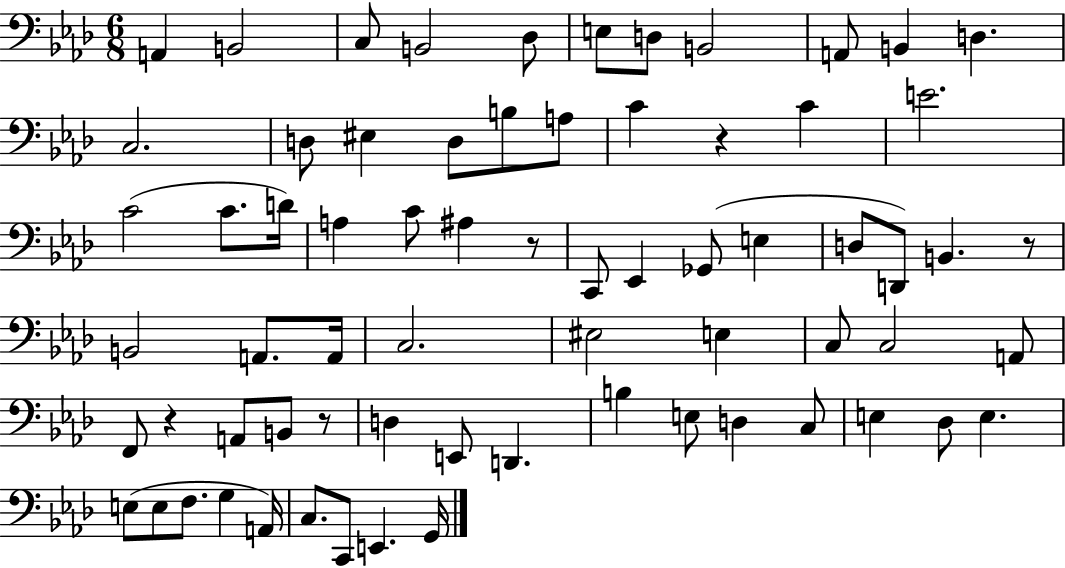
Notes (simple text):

A2/q B2/h C3/e B2/h Db3/e E3/e D3/e B2/h A2/e B2/q D3/q. C3/h. D3/e E#3/q D3/e B3/e A3/e C4/q R/q C4/q E4/h. C4/h C4/e. D4/s A3/q C4/e A#3/q R/e C2/e Eb2/q Gb2/e E3/q D3/e D2/e B2/q. R/e B2/h A2/e. A2/s C3/h. E#3/h E3/q C3/e C3/h A2/e F2/e R/q A2/e B2/e R/e D3/q E2/e D2/q. B3/q E3/e D3/q C3/e E3/q Db3/e E3/q. E3/e E3/e F3/e. G3/q A2/s C3/e. C2/e E2/q. G2/s